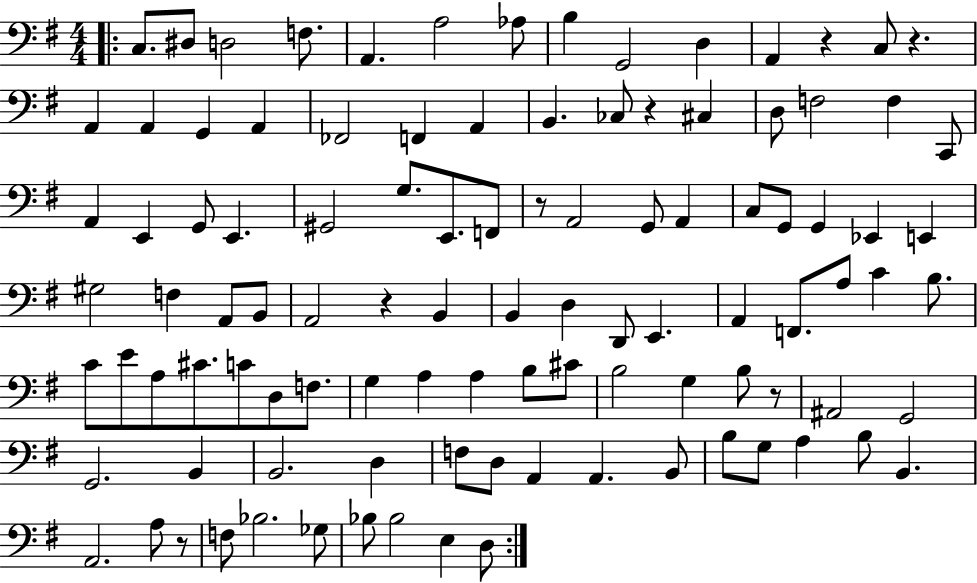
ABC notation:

X:1
T:
M:4/4
L:1/8
K:G clef=bass
|: C,3/2 ^D, =D,4 =F,3/2 | A,,3 A,4 _A, | B,2 G,,4 D,2 | A,,2 z2 C, z3 |
A,,2 A,,2 G,,2 A,,2 | _F,,4 =F,,2 A,,2 | B,,3 _C, z2 ^C,2 | D, =F,4 =F,2 C,, |
A,,2 E,,2 G,, E,,3 | ^G,,4 =G,3/2 E,,3/2 =F,, | z A,,4 G,, A,,2 | C, G,, G,,2 _E,,2 =E,,2 |
^G,4 =F,2 A,, B,, | A,,4 z2 B,,2 | B,,2 D,2 D,, E,,3 | A,,2 =F,,3/2 A, C2 B,3/2 |
C E A, ^C3/2 =C D, =F,3/2 | G,2 A,2 A,2 B, ^C | B,4 G,2 B, z | ^A,,4 G,,4 |
G,,6 B,,2 | B,,6 D,2 | =F, D, A,,2 A,,3 B,, | B, G, A,2 B, B,,3 |
A,,6 A, z | =F, _B,6 _G, | _B, _B,4 E,2 D, :|